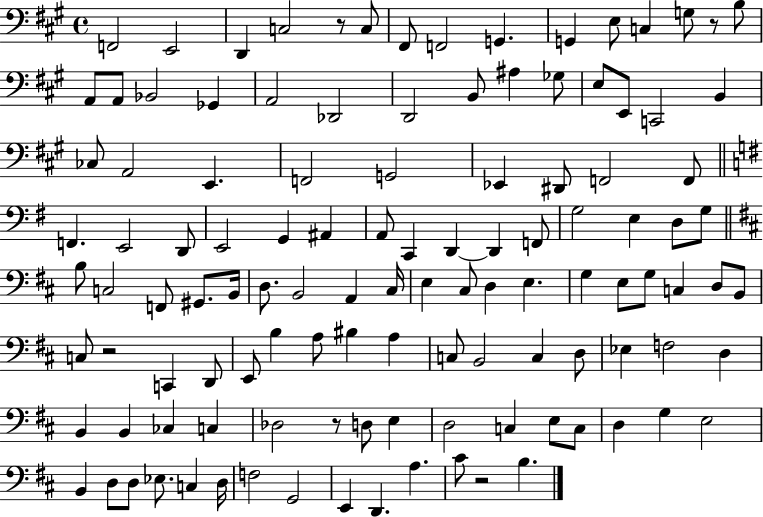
F2/h E2/h D2/q C3/h R/e C3/e F#2/e F2/h G2/q. G2/q E3/e C3/q G3/e R/e B3/e A2/e A2/e Bb2/h Gb2/q A2/h Db2/h D2/h B2/e A#3/q Gb3/e E3/e E2/e C2/h B2/q Cb3/e A2/h E2/q. F2/h G2/h Eb2/q D#2/e F2/h F2/e F2/q. E2/h D2/e E2/h G2/q A#2/q A2/e C2/q D2/q D2/q F2/e G3/h E3/q D3/e G3/e B3/e C3/h F2/e G#2/e. B2/s D3/e. B2/h A2/q C#3/s E3/q C#3/e D3/q E3/q. G3/q E3/e G3/e C3/q D3/e B2/e C3/e R/h C2/q D2/e E2/e B3/q A3/e B#3/q A3/q C3/e B2/h C3/q D3/e Eb3/q F3/h D3/q B2/q B2/q Cb3/q C3/q Db3/h R/e D3/e E3/q D3/h C3/q E3/e C3/e D3/q G3/q E3/h B2/q D3/e D3/e Eb3/e. C3/q D3/s F3/h G2/h E2/q D2/q. A3/q. C#4/e R/h B3/q.